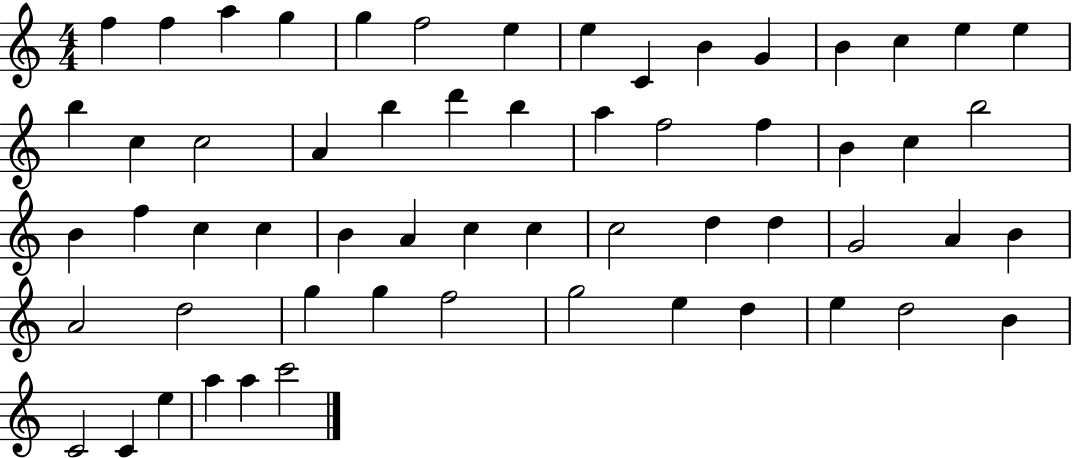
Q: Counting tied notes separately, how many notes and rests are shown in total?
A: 59